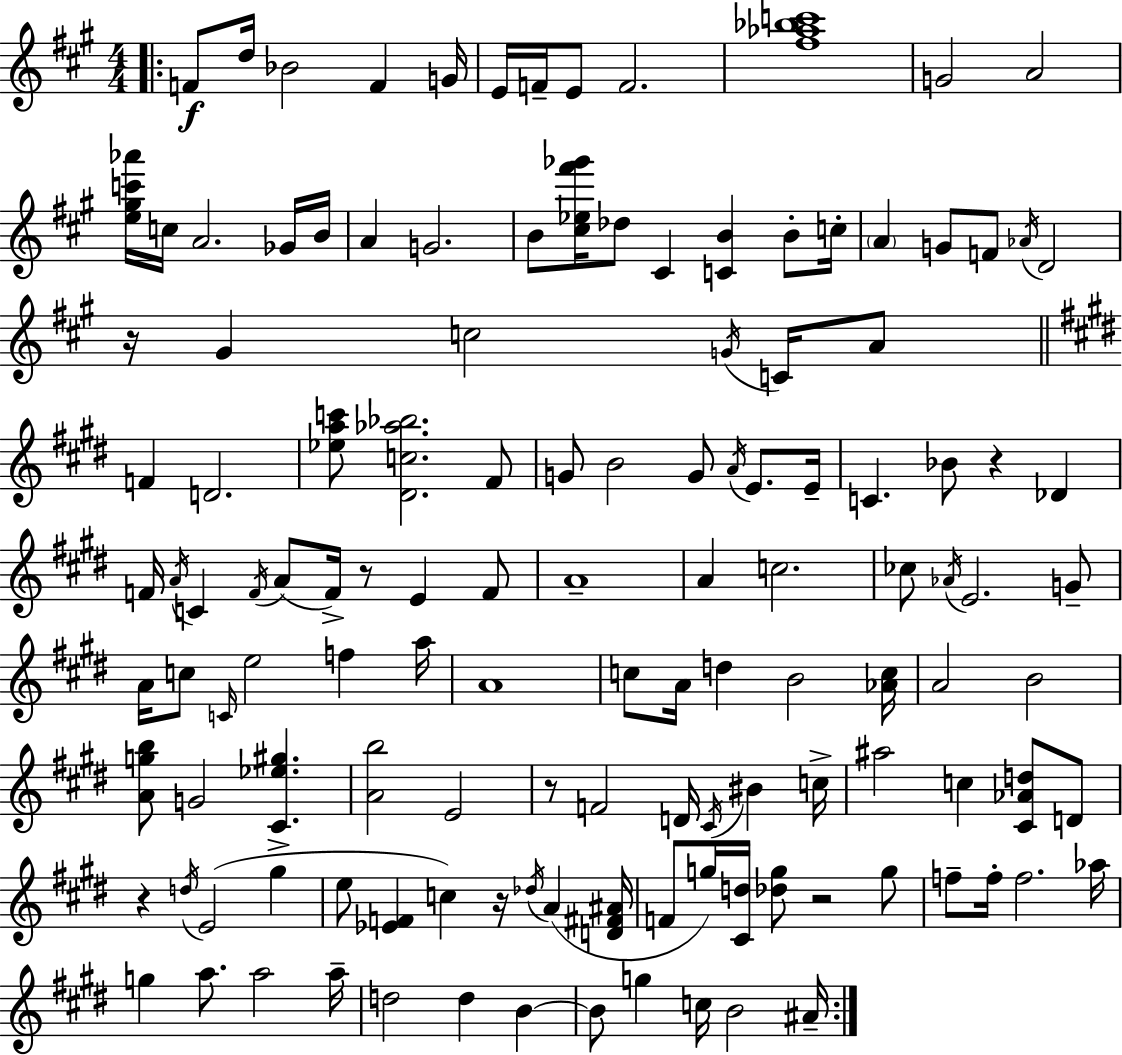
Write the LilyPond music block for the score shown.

{
  \clef treble
  \numericTimeSignature
  \time 4/4
  \key a \major
  \repeat volta 2 { \bar ".|:" f'8\f d''16 bes'2 f'4 g'16 | e'16 f'16-- e'8 f'2. | <fis'' aes'' bes'' c'''>1 | g'2 a'2 | \break <e'' gis'' c''' aes'''>16 c''16 a'2. ges'16 b'16 | a'4 g'2. | b'8 <cis'' ees'' fis''' ges'''>16 des''8 cis'4 <c' b'>4 b'8-. c''16-. | \parenthesize a'4 g'8 f'8 \acciaccatura { aes'16 } d'2 | \break r16 gis'4 c''2 \acciaccatura { g'16 } c'16 a'8 | \bar "||" \break \key e \major f'4 d'2. | <ees'' a'' c'''>8 <dis' c'' aes'' bes''>2. fis'8 | g'8 b'2 g'8 \acciaccatura { a'16 } e'8. e'16-- | c'4. bes'8 r4 des'4 | \break f'16 \acciaccatura { a'16 } c'4 \acciaccatura { f'16 }( a'8 f'16->) r8 e'4 f'8 | a'1-- | a'4 c''2. | ces''8 \acciaccatura { aes'16 } e'2. g'8-- | \break a'16 c''8 \grace { c'16 } e''2 f''4 a''16 | a'1 | c''8 a'16 d''4 b'2 <aes' c''>16 | a'2 b'2 | \break <a' g'' b''>8 g'2 <cis' ees'' gis''>4. | <a' b''>2 e'2 | r8 f'2 d'16 \acciaccatura { cis'16 } bis'4 c''16-> | ais''2 c''4 <cis' aes' d''>8 d'8 | \break r4 \acciaccatura { d''16 }( e'2 gis''4-> | e''8 <ees' f'>4 c''4) r16 \acciaccatura { des''16 }( a'4 <d' fis' ais'>16 | f'8 g''16) <cis' d''>16 <des'' g''>8 r2 g''8 | f''8-- f''16-. f''2. aes''16 | \break g''4 a''8. a''2 a''16-- | d''2 d''4 b'4~ | b'8 g''4 c''16 b'2 ais'16-- | }
}